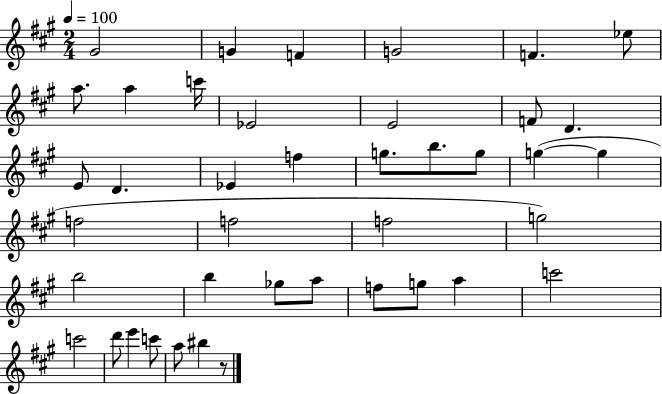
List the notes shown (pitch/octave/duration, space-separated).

G#4/h G4/q F4/q G4/h F4/q. Eb5/e A5/e. A5/q C6/s Eb4/h E4/h F4/e D4/q. E4/e D4/q. Eb4/q F5/q G5/e. B5/e. G5/e G5/q G5/q F5/h F5/h F5/h G5/h B5/h B5/q Gb5/e A5/e F5/e G5/e A5/q C6/h C6/h D6/e E6/q C6/e A5/e B#5/q R/e